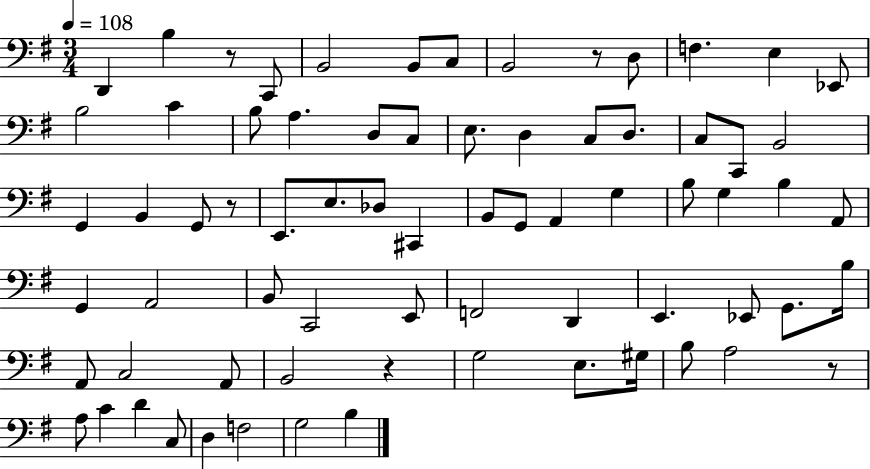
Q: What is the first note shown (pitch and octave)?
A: D2